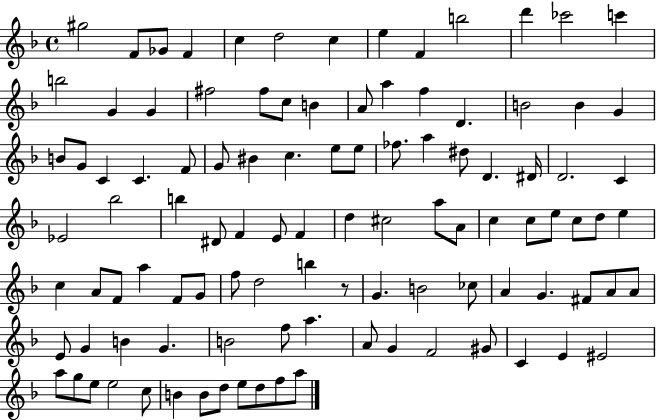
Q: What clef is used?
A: treble